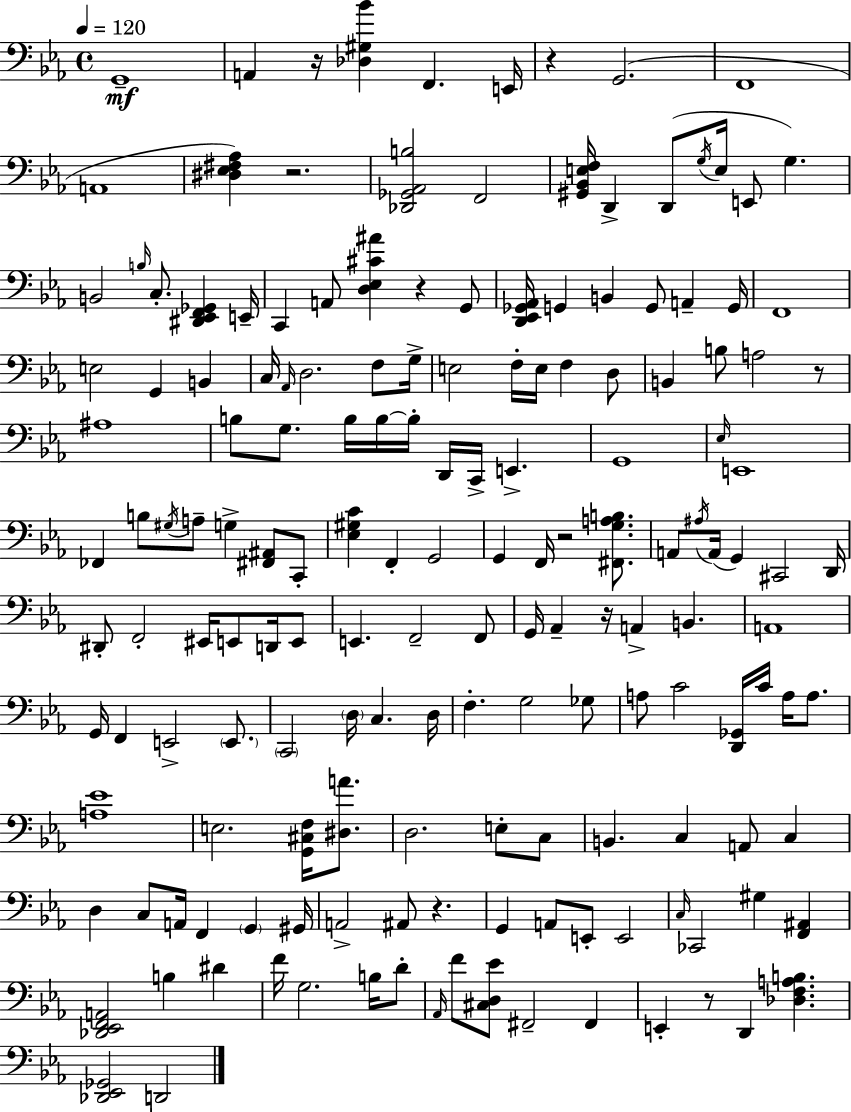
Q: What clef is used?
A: bass